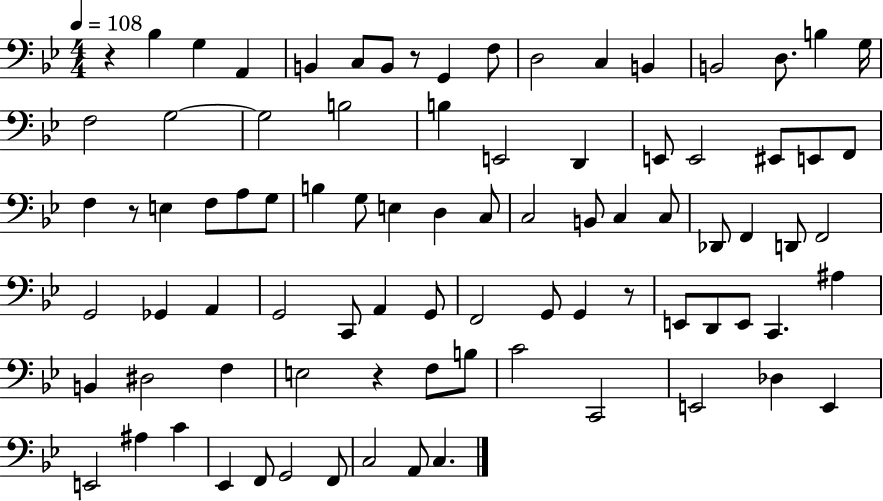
R/q Bb3/q G3/q A2/q B2/q C3/e B2/e R/e G2/q F3/e D3/h C3/q B2/q B2/h D3/e. B3/q G3/s F3/h G3/h G3/h B3/h B3/q E2/h D2/q E2/e E2/h E#2/e E2/e F2/e F3/q R/e E3/q F3/e A3/e G3/e B3/q G3/e E3/q D3/q C3/e C3/h B2/e C3/q C3/e Db2/e F2/q D2/e F2/h G2/h Gb2/q A2/q G2/h C2/e A2/q G2/e F2/h G2/e G2/q R/e E2/e D2/e E2/e C2/q. A#3/q B2/q D#3/h F3/q E3/h R/q F3/e B3/e C4/h C2/h E2/h Db3/q E2/q E2/h A#3/q C4/q Eb2/q F2/e G2/h F2/e C3/h A2/e C3/q.